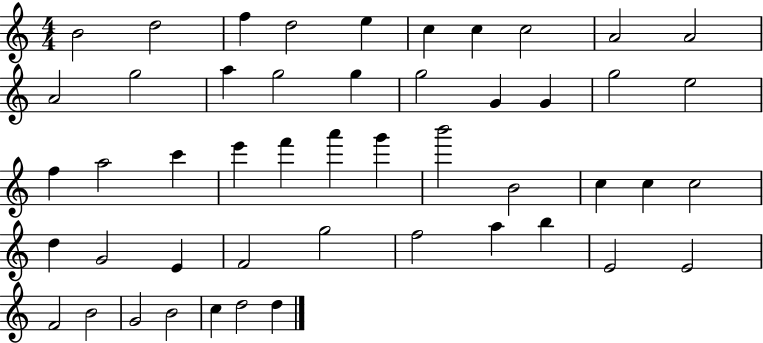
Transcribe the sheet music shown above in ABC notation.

X:1
T:
M:4/4
L:1/8
K:C
B4 d4 | f2 d4 e2 | c2 c2 c4 | A4 A4 |
A4 g4 | a2 g4 g2 | g4 G2 G2 | g4 e4 |
f2 a4 c'2 | e'2 f'2 a'2 g'2 | b'4 B4 | c2 c2 c4 |
d2 G4 E2 | F4 g4 | f4 a2 b2 | E4 E4 |
F4 B4 | G4 B4 | c2 d4 d2 |]